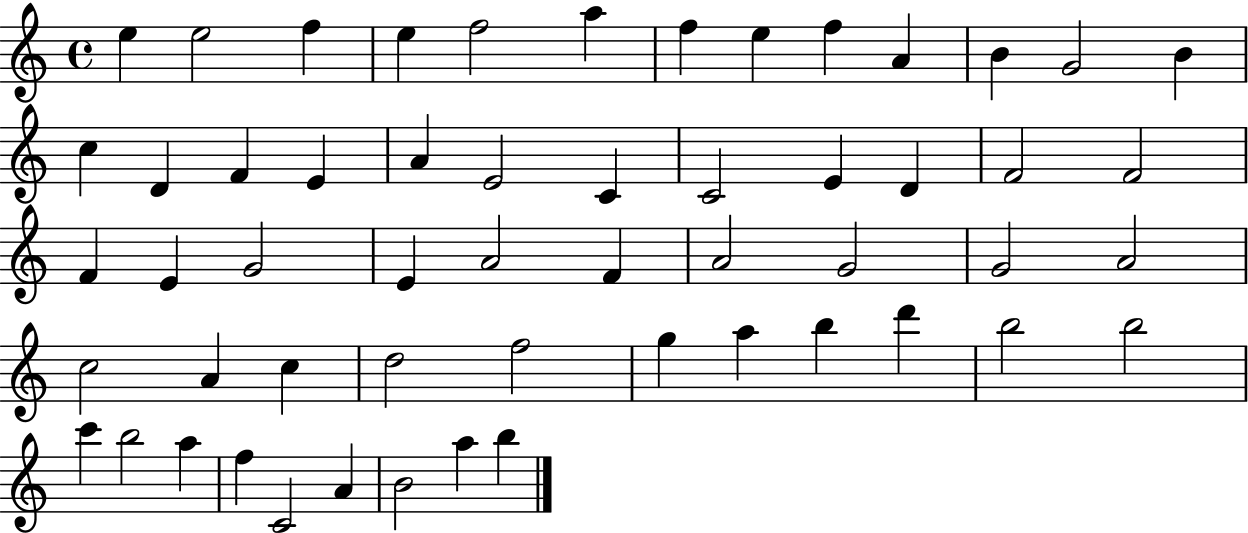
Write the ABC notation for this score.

X:1
T:
M:C
L:1/8
K:C
e2 e4 f2 | e2 f4 a2 | f2 e2 f2 A2 | B2 G4 B2 |
c2 D2 F2 E2 | A2 E4 C2 | C4 E2 D2 | F4 F4 |
F2 E2 G4 | E2 A4 F2 | A4 G4 | G4 A4 |
c4 A2 c2 | d4 f4 | g2 a2 b2 d'2 | b4 b4 |
c'2 b4 a2 | f2 C4 A2 | B4 a2 b2 |]